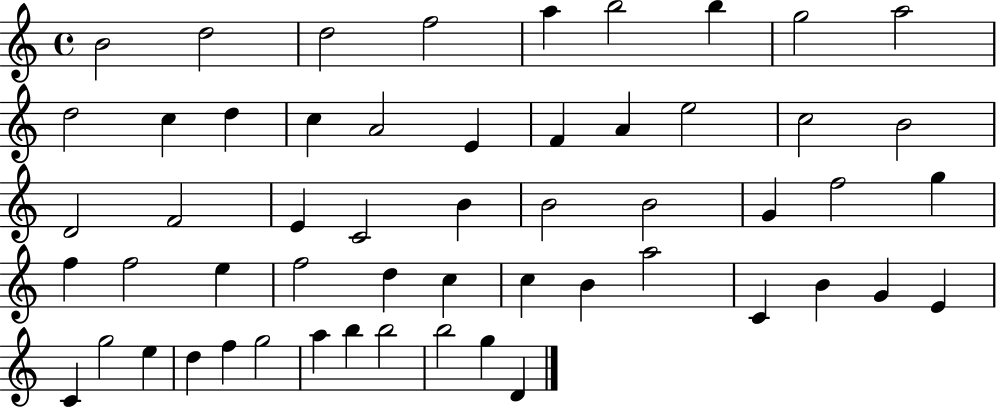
{
  \clef treble
  \time 4/4
  \defaultTimeSignature
  \key c \major
  b'2 d''2 | d''2 f''2 | a''4 b''2 b''4 | g''2 a''2 | \break d''2 c''4 d''4 | c''4 a'2 e'4 | f'4 a'4 e''2 | c''2 b'2 | \break d'2 f'2 | e'4 c'2 b'4 | b'2 b'2 | g'4 f''2 g''4 | \break f''4 f''2 e''4 | f''2 d''4 c''4 | c''4 b'4 a''2 | c'4 b'4 g'4 e'4 | \break c'4 g''2 e''4 | d''4 f''4 g''2 | a''4 b''4 b''2 | b''2 g''4 d'4 | \break \bar "|."
}